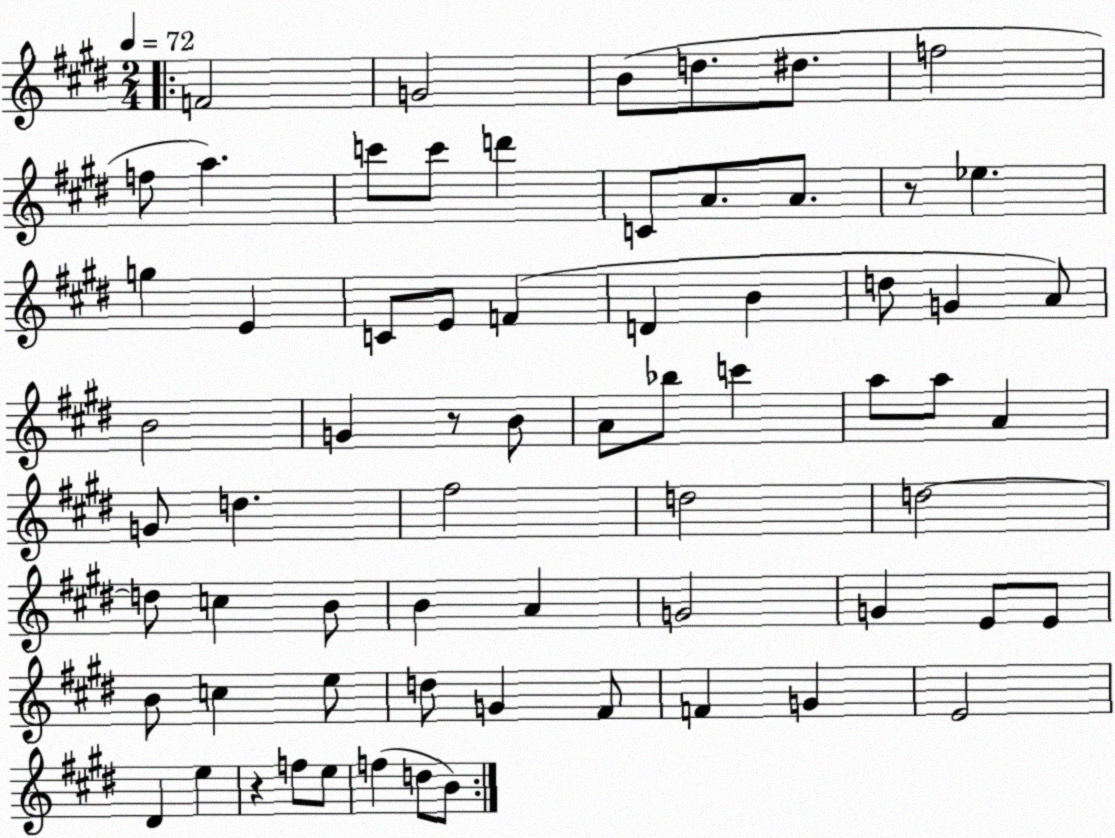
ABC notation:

X:1
T:
M:2/4
L:1/8
Q:1/4=72
K:E
|: =F4 | =G4 | (B =d3/2 ^d3/2 | =f4 |
=f a3) | =c' =c' =d'2 | =C A3/2 A3/2 | z _e3 |
=g2 E2 | =C E (=F2 | =D2 B2 | =d =G2 A) |
B4 | =G2 z B | A _b =c'2 | a a A2 |
=G =d3 | f4 | =d4 | =d4- |
=d =c2 B | B2 A2 | =G4 | =G2 E E |
B =c2 e | =d =G2 F | =F2 =G2 | E4 |
D2 e2 | z2 =f e | (=f2 =d B) :|